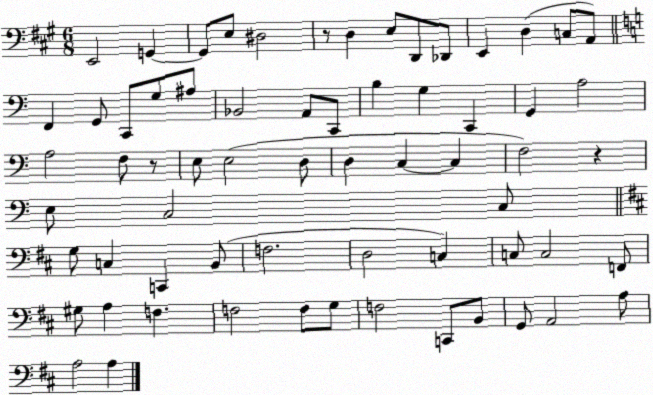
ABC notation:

X:1
T:
M:6/8
L:1/8
K:A clef=bass
E,,4 =G,,2- | =G,, E, ^D,4 | z D,2 E, D,, _D,, | E,,2 (D,2 =C, A,,) ||
K:C clef=bass
F,,2 G,, C,, G, ^A, | _B,,4 A,, C,, | B,2 G,2 C,,2 | G,,2 A,4 |
A,4 F, z | E, (E,4 D, | D,2 C,2- C,2 | F,4) z2 |
E, C,4 C, ||
K:Bm clef=bass
G, =C,2 =C,,2 (B,, | =F,6 | D,4 =C,2) | =C, =C,4 =F,, |
^G, A,2 =F,3 | =F,4 =F, G, | =F,4 =C,, B,, | G,, A,,4 A, |
A,4 A,2 |]